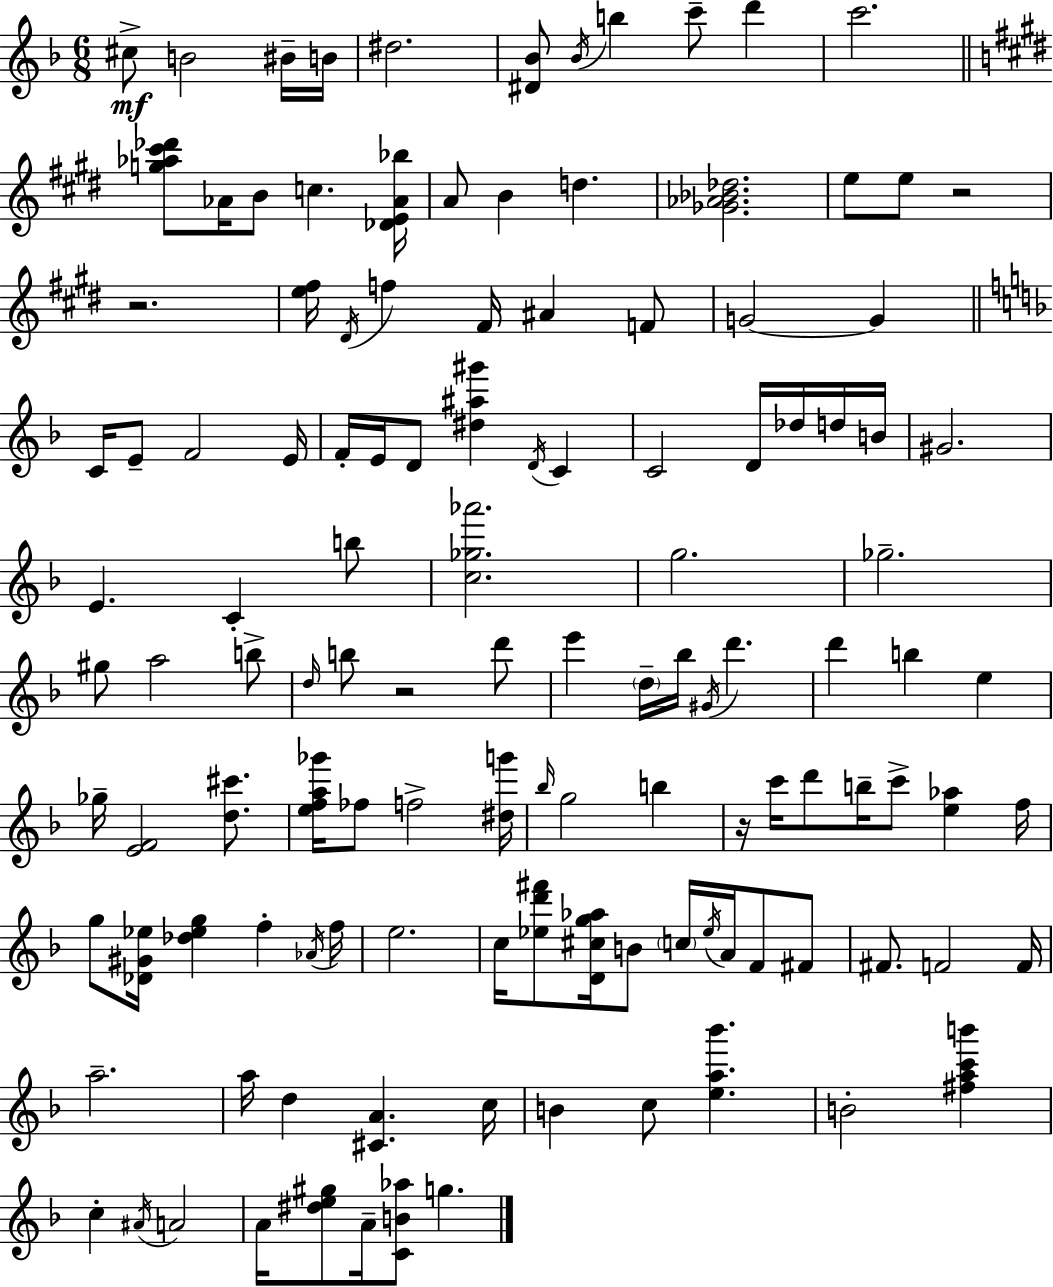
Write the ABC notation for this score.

X:1
T:
M:6/8
L:1/8
K:F
!mf!!accent!^c =B4 !tenuto!^B/2 =B/2 | ^d6 | [^DB] {/B/2} =b2 !tenuto!c' =d'2 | c'6 ||
K:E
[=g_ac'_d'] _A/2 B =c3 [_DE_A_b]/2 | A B2 =d3 | [_G_A_B_d]6 | e e z4 |
z6 | [ef]/2 {/D/2} =f2 ^F/2 ^A2 =F | =G4- =G2 ||
K:F
C/2 !tenuto!E F4 E/2 | .F/2 E/2 D [^d^a^g']2 {/=D/2} C2 | C4 D/2 _d/2 =d/2 =B/2 | ^G6 |
E3 .C2 =b | [c_g_a']6 | g6 | !tenuto!_g6 |
^g a4 !accent!=b | {d/2} =b z4 d' | e'2 !tenuto!d/2 b/2 {/^G/2} d'3 | d'2 =b2 e2 |
!tenuto!_g/2 [EF]4 [d^c']3/2 | [efa_g']/2 _f !accent!=f4 [^d=g']/2 | {b/2} g4 =b2 | z/2 c'/2 d' !tenuto!=b/2 !accent!c' [e_a]2 f/2 |
g [_D^G_e]/2 [_d_e=g]2 .f2 {/_A/2} f/2 | e6 | c/2 [_ed'^f'] [D^cg_a]/2 =B =c/2 {/_e/2} =A/2 =F ^F | ^F3/2 =F4 =F/2 |
!tenuto!a6 | a/2 d2 [^CA]3 =c/2 | =B2 c [ea_b']3 | .=B4 [^fac'=b']2 |
.c2 {/^A/2} =A4 | A/2 [^de^g] !tenuto!A/2 [C=B_a] =g3 |]